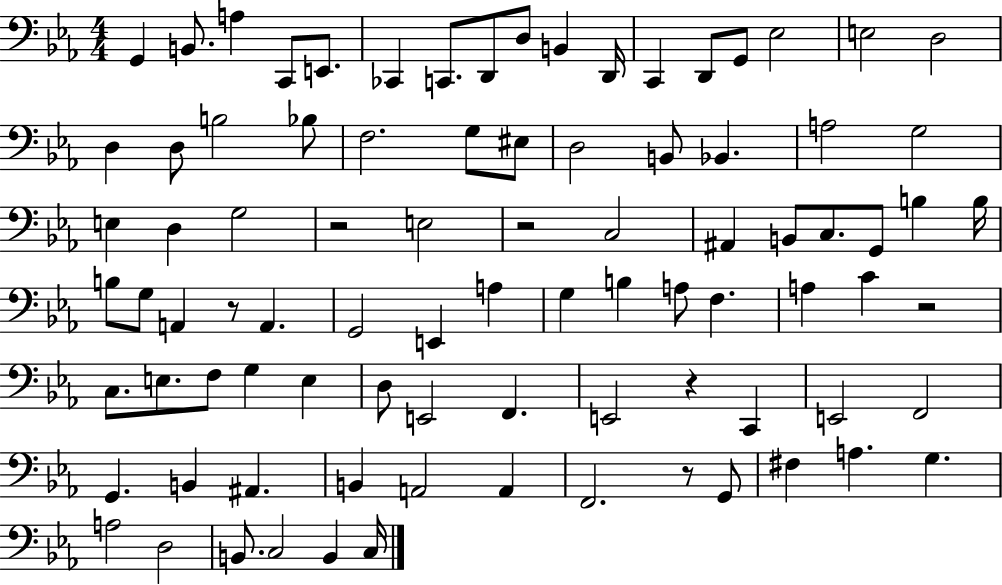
G2/q B2/e. A3/q C2/e E2/e. Cb2/q C2/e. D2/e D3/e B2/q D2/s C2/q D2/e G2/e Eb3/h E3/h D3/h D3/q D3/e B3/h Bb3/e F3/h. G3/e E#3/e D3/h B2/e Bb2/q. A3/h G3/h E3/q D3/q G3/h R/h E3/h R/h C3/h A#2/q B2/e C3/e. G2/e B3/q B3/s B3/e G3/e A2/q R/e A2/q. G2/h E2/q A3/q G3/q B3/q A3/e F3/q. A3/q C4/q R/h C3/e. E3/e. F3/e G3/q E3/q D3/e E2/h F2/q. E2/h R/q C2/q E2/h F2/h G2/q. B2/q A#2/q. B2/q A2/h A2/q F2/h. R/e G2/e F#3/q A3/q. G3/q. A3/h D3/h B2/e. C3/h B2/q C3/s